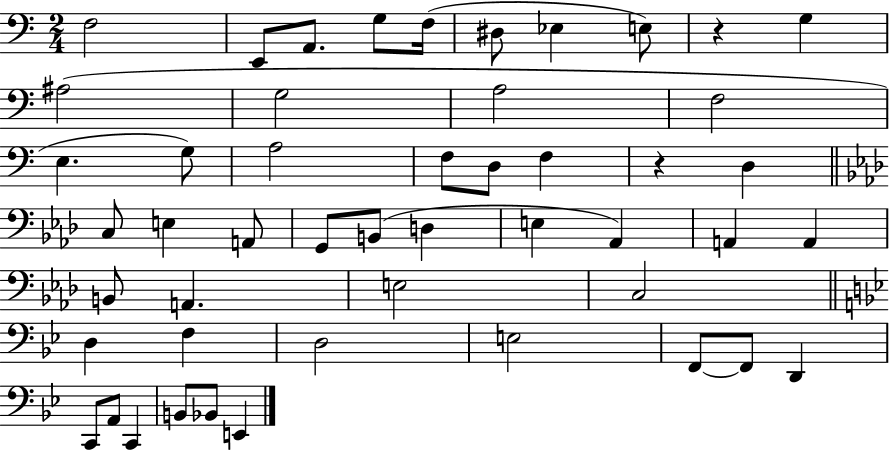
F3/h E2/e A2/e. G3/e F3/s D#3/e Eb3/q E3/e R/q G3/q A#3/h G3/h A3/h F3/h E3/q. G3/e A3/h F3/e D3/e F3/q R/q D3/q C3/e E3/q A2/e G2/e B2/e D3/q E3/q Ab2/q A2/q A2/q B2/e A2/q. E3/h C3/h D3/q F3/q D3/h E3/h F2/e F2/e D2/q C2/e A2/e C2/q B2/e Bb2/e E2/q